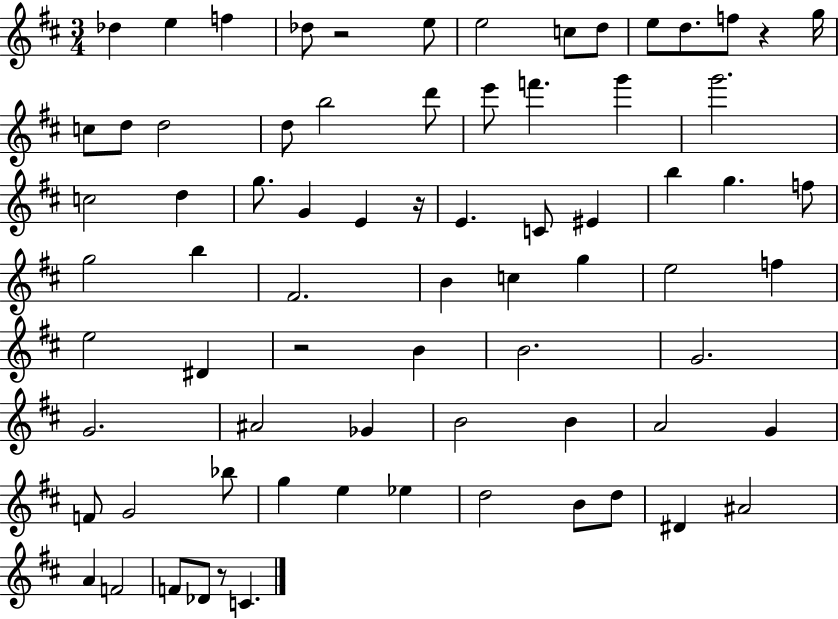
{
  \clef treble
  \numericTimeSignature
  \time 3/4
  \key d \major
  des''4 e''4 f''4 | des''8 r2 e''8 | e''2 c''8 d''8 | e''8 d''8. f''8 r4 g''16 | \break c''8 d''8 d''2 | d''8 b''2 d'''8 | e'''8 f'''4. g'''4 | g'''2. | \break c''2 d''4 | g''8. g'4 e'4 r16 | e'4. c'8 eis'4 | b''4 g''4. f''8 | \break g''2 b''4 | fis'2. | b'4 c''4 g''4 | e''2 f''4 | \break e''2 dis'4 | r2 b'4 | b'2. | g'2. | \break g'2. | ais'2 ges'4 | b'2 b'4 | a'2 g'4 | \break f'8 g'2 bes''8 | g''4 e''4 ees''4 | d''2 b'8 d''8 | dis'4 ais'2 | \break a'4 f'2 | f'8 des'8 r8 c'4. | \bar "|."
}